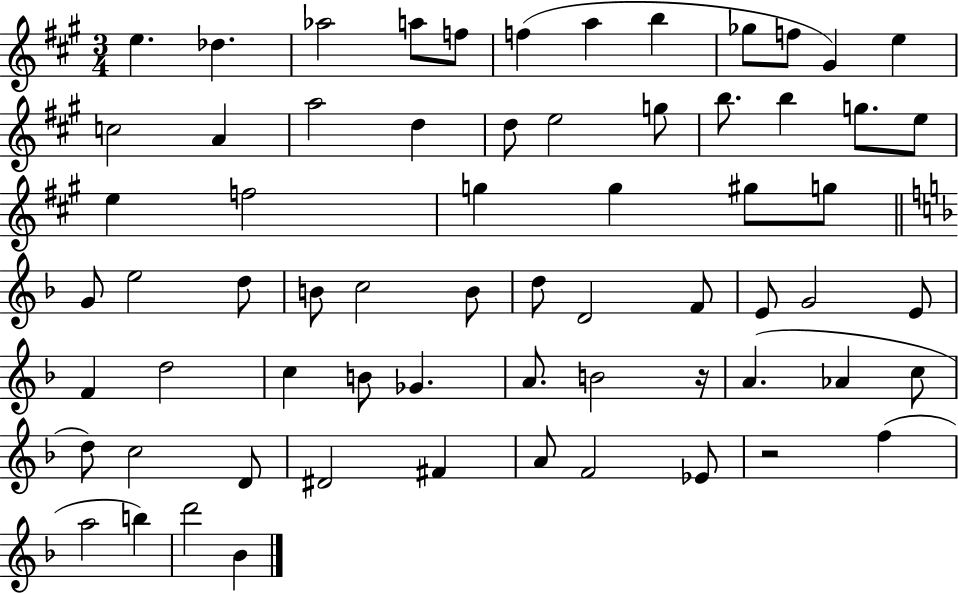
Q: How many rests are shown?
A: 2